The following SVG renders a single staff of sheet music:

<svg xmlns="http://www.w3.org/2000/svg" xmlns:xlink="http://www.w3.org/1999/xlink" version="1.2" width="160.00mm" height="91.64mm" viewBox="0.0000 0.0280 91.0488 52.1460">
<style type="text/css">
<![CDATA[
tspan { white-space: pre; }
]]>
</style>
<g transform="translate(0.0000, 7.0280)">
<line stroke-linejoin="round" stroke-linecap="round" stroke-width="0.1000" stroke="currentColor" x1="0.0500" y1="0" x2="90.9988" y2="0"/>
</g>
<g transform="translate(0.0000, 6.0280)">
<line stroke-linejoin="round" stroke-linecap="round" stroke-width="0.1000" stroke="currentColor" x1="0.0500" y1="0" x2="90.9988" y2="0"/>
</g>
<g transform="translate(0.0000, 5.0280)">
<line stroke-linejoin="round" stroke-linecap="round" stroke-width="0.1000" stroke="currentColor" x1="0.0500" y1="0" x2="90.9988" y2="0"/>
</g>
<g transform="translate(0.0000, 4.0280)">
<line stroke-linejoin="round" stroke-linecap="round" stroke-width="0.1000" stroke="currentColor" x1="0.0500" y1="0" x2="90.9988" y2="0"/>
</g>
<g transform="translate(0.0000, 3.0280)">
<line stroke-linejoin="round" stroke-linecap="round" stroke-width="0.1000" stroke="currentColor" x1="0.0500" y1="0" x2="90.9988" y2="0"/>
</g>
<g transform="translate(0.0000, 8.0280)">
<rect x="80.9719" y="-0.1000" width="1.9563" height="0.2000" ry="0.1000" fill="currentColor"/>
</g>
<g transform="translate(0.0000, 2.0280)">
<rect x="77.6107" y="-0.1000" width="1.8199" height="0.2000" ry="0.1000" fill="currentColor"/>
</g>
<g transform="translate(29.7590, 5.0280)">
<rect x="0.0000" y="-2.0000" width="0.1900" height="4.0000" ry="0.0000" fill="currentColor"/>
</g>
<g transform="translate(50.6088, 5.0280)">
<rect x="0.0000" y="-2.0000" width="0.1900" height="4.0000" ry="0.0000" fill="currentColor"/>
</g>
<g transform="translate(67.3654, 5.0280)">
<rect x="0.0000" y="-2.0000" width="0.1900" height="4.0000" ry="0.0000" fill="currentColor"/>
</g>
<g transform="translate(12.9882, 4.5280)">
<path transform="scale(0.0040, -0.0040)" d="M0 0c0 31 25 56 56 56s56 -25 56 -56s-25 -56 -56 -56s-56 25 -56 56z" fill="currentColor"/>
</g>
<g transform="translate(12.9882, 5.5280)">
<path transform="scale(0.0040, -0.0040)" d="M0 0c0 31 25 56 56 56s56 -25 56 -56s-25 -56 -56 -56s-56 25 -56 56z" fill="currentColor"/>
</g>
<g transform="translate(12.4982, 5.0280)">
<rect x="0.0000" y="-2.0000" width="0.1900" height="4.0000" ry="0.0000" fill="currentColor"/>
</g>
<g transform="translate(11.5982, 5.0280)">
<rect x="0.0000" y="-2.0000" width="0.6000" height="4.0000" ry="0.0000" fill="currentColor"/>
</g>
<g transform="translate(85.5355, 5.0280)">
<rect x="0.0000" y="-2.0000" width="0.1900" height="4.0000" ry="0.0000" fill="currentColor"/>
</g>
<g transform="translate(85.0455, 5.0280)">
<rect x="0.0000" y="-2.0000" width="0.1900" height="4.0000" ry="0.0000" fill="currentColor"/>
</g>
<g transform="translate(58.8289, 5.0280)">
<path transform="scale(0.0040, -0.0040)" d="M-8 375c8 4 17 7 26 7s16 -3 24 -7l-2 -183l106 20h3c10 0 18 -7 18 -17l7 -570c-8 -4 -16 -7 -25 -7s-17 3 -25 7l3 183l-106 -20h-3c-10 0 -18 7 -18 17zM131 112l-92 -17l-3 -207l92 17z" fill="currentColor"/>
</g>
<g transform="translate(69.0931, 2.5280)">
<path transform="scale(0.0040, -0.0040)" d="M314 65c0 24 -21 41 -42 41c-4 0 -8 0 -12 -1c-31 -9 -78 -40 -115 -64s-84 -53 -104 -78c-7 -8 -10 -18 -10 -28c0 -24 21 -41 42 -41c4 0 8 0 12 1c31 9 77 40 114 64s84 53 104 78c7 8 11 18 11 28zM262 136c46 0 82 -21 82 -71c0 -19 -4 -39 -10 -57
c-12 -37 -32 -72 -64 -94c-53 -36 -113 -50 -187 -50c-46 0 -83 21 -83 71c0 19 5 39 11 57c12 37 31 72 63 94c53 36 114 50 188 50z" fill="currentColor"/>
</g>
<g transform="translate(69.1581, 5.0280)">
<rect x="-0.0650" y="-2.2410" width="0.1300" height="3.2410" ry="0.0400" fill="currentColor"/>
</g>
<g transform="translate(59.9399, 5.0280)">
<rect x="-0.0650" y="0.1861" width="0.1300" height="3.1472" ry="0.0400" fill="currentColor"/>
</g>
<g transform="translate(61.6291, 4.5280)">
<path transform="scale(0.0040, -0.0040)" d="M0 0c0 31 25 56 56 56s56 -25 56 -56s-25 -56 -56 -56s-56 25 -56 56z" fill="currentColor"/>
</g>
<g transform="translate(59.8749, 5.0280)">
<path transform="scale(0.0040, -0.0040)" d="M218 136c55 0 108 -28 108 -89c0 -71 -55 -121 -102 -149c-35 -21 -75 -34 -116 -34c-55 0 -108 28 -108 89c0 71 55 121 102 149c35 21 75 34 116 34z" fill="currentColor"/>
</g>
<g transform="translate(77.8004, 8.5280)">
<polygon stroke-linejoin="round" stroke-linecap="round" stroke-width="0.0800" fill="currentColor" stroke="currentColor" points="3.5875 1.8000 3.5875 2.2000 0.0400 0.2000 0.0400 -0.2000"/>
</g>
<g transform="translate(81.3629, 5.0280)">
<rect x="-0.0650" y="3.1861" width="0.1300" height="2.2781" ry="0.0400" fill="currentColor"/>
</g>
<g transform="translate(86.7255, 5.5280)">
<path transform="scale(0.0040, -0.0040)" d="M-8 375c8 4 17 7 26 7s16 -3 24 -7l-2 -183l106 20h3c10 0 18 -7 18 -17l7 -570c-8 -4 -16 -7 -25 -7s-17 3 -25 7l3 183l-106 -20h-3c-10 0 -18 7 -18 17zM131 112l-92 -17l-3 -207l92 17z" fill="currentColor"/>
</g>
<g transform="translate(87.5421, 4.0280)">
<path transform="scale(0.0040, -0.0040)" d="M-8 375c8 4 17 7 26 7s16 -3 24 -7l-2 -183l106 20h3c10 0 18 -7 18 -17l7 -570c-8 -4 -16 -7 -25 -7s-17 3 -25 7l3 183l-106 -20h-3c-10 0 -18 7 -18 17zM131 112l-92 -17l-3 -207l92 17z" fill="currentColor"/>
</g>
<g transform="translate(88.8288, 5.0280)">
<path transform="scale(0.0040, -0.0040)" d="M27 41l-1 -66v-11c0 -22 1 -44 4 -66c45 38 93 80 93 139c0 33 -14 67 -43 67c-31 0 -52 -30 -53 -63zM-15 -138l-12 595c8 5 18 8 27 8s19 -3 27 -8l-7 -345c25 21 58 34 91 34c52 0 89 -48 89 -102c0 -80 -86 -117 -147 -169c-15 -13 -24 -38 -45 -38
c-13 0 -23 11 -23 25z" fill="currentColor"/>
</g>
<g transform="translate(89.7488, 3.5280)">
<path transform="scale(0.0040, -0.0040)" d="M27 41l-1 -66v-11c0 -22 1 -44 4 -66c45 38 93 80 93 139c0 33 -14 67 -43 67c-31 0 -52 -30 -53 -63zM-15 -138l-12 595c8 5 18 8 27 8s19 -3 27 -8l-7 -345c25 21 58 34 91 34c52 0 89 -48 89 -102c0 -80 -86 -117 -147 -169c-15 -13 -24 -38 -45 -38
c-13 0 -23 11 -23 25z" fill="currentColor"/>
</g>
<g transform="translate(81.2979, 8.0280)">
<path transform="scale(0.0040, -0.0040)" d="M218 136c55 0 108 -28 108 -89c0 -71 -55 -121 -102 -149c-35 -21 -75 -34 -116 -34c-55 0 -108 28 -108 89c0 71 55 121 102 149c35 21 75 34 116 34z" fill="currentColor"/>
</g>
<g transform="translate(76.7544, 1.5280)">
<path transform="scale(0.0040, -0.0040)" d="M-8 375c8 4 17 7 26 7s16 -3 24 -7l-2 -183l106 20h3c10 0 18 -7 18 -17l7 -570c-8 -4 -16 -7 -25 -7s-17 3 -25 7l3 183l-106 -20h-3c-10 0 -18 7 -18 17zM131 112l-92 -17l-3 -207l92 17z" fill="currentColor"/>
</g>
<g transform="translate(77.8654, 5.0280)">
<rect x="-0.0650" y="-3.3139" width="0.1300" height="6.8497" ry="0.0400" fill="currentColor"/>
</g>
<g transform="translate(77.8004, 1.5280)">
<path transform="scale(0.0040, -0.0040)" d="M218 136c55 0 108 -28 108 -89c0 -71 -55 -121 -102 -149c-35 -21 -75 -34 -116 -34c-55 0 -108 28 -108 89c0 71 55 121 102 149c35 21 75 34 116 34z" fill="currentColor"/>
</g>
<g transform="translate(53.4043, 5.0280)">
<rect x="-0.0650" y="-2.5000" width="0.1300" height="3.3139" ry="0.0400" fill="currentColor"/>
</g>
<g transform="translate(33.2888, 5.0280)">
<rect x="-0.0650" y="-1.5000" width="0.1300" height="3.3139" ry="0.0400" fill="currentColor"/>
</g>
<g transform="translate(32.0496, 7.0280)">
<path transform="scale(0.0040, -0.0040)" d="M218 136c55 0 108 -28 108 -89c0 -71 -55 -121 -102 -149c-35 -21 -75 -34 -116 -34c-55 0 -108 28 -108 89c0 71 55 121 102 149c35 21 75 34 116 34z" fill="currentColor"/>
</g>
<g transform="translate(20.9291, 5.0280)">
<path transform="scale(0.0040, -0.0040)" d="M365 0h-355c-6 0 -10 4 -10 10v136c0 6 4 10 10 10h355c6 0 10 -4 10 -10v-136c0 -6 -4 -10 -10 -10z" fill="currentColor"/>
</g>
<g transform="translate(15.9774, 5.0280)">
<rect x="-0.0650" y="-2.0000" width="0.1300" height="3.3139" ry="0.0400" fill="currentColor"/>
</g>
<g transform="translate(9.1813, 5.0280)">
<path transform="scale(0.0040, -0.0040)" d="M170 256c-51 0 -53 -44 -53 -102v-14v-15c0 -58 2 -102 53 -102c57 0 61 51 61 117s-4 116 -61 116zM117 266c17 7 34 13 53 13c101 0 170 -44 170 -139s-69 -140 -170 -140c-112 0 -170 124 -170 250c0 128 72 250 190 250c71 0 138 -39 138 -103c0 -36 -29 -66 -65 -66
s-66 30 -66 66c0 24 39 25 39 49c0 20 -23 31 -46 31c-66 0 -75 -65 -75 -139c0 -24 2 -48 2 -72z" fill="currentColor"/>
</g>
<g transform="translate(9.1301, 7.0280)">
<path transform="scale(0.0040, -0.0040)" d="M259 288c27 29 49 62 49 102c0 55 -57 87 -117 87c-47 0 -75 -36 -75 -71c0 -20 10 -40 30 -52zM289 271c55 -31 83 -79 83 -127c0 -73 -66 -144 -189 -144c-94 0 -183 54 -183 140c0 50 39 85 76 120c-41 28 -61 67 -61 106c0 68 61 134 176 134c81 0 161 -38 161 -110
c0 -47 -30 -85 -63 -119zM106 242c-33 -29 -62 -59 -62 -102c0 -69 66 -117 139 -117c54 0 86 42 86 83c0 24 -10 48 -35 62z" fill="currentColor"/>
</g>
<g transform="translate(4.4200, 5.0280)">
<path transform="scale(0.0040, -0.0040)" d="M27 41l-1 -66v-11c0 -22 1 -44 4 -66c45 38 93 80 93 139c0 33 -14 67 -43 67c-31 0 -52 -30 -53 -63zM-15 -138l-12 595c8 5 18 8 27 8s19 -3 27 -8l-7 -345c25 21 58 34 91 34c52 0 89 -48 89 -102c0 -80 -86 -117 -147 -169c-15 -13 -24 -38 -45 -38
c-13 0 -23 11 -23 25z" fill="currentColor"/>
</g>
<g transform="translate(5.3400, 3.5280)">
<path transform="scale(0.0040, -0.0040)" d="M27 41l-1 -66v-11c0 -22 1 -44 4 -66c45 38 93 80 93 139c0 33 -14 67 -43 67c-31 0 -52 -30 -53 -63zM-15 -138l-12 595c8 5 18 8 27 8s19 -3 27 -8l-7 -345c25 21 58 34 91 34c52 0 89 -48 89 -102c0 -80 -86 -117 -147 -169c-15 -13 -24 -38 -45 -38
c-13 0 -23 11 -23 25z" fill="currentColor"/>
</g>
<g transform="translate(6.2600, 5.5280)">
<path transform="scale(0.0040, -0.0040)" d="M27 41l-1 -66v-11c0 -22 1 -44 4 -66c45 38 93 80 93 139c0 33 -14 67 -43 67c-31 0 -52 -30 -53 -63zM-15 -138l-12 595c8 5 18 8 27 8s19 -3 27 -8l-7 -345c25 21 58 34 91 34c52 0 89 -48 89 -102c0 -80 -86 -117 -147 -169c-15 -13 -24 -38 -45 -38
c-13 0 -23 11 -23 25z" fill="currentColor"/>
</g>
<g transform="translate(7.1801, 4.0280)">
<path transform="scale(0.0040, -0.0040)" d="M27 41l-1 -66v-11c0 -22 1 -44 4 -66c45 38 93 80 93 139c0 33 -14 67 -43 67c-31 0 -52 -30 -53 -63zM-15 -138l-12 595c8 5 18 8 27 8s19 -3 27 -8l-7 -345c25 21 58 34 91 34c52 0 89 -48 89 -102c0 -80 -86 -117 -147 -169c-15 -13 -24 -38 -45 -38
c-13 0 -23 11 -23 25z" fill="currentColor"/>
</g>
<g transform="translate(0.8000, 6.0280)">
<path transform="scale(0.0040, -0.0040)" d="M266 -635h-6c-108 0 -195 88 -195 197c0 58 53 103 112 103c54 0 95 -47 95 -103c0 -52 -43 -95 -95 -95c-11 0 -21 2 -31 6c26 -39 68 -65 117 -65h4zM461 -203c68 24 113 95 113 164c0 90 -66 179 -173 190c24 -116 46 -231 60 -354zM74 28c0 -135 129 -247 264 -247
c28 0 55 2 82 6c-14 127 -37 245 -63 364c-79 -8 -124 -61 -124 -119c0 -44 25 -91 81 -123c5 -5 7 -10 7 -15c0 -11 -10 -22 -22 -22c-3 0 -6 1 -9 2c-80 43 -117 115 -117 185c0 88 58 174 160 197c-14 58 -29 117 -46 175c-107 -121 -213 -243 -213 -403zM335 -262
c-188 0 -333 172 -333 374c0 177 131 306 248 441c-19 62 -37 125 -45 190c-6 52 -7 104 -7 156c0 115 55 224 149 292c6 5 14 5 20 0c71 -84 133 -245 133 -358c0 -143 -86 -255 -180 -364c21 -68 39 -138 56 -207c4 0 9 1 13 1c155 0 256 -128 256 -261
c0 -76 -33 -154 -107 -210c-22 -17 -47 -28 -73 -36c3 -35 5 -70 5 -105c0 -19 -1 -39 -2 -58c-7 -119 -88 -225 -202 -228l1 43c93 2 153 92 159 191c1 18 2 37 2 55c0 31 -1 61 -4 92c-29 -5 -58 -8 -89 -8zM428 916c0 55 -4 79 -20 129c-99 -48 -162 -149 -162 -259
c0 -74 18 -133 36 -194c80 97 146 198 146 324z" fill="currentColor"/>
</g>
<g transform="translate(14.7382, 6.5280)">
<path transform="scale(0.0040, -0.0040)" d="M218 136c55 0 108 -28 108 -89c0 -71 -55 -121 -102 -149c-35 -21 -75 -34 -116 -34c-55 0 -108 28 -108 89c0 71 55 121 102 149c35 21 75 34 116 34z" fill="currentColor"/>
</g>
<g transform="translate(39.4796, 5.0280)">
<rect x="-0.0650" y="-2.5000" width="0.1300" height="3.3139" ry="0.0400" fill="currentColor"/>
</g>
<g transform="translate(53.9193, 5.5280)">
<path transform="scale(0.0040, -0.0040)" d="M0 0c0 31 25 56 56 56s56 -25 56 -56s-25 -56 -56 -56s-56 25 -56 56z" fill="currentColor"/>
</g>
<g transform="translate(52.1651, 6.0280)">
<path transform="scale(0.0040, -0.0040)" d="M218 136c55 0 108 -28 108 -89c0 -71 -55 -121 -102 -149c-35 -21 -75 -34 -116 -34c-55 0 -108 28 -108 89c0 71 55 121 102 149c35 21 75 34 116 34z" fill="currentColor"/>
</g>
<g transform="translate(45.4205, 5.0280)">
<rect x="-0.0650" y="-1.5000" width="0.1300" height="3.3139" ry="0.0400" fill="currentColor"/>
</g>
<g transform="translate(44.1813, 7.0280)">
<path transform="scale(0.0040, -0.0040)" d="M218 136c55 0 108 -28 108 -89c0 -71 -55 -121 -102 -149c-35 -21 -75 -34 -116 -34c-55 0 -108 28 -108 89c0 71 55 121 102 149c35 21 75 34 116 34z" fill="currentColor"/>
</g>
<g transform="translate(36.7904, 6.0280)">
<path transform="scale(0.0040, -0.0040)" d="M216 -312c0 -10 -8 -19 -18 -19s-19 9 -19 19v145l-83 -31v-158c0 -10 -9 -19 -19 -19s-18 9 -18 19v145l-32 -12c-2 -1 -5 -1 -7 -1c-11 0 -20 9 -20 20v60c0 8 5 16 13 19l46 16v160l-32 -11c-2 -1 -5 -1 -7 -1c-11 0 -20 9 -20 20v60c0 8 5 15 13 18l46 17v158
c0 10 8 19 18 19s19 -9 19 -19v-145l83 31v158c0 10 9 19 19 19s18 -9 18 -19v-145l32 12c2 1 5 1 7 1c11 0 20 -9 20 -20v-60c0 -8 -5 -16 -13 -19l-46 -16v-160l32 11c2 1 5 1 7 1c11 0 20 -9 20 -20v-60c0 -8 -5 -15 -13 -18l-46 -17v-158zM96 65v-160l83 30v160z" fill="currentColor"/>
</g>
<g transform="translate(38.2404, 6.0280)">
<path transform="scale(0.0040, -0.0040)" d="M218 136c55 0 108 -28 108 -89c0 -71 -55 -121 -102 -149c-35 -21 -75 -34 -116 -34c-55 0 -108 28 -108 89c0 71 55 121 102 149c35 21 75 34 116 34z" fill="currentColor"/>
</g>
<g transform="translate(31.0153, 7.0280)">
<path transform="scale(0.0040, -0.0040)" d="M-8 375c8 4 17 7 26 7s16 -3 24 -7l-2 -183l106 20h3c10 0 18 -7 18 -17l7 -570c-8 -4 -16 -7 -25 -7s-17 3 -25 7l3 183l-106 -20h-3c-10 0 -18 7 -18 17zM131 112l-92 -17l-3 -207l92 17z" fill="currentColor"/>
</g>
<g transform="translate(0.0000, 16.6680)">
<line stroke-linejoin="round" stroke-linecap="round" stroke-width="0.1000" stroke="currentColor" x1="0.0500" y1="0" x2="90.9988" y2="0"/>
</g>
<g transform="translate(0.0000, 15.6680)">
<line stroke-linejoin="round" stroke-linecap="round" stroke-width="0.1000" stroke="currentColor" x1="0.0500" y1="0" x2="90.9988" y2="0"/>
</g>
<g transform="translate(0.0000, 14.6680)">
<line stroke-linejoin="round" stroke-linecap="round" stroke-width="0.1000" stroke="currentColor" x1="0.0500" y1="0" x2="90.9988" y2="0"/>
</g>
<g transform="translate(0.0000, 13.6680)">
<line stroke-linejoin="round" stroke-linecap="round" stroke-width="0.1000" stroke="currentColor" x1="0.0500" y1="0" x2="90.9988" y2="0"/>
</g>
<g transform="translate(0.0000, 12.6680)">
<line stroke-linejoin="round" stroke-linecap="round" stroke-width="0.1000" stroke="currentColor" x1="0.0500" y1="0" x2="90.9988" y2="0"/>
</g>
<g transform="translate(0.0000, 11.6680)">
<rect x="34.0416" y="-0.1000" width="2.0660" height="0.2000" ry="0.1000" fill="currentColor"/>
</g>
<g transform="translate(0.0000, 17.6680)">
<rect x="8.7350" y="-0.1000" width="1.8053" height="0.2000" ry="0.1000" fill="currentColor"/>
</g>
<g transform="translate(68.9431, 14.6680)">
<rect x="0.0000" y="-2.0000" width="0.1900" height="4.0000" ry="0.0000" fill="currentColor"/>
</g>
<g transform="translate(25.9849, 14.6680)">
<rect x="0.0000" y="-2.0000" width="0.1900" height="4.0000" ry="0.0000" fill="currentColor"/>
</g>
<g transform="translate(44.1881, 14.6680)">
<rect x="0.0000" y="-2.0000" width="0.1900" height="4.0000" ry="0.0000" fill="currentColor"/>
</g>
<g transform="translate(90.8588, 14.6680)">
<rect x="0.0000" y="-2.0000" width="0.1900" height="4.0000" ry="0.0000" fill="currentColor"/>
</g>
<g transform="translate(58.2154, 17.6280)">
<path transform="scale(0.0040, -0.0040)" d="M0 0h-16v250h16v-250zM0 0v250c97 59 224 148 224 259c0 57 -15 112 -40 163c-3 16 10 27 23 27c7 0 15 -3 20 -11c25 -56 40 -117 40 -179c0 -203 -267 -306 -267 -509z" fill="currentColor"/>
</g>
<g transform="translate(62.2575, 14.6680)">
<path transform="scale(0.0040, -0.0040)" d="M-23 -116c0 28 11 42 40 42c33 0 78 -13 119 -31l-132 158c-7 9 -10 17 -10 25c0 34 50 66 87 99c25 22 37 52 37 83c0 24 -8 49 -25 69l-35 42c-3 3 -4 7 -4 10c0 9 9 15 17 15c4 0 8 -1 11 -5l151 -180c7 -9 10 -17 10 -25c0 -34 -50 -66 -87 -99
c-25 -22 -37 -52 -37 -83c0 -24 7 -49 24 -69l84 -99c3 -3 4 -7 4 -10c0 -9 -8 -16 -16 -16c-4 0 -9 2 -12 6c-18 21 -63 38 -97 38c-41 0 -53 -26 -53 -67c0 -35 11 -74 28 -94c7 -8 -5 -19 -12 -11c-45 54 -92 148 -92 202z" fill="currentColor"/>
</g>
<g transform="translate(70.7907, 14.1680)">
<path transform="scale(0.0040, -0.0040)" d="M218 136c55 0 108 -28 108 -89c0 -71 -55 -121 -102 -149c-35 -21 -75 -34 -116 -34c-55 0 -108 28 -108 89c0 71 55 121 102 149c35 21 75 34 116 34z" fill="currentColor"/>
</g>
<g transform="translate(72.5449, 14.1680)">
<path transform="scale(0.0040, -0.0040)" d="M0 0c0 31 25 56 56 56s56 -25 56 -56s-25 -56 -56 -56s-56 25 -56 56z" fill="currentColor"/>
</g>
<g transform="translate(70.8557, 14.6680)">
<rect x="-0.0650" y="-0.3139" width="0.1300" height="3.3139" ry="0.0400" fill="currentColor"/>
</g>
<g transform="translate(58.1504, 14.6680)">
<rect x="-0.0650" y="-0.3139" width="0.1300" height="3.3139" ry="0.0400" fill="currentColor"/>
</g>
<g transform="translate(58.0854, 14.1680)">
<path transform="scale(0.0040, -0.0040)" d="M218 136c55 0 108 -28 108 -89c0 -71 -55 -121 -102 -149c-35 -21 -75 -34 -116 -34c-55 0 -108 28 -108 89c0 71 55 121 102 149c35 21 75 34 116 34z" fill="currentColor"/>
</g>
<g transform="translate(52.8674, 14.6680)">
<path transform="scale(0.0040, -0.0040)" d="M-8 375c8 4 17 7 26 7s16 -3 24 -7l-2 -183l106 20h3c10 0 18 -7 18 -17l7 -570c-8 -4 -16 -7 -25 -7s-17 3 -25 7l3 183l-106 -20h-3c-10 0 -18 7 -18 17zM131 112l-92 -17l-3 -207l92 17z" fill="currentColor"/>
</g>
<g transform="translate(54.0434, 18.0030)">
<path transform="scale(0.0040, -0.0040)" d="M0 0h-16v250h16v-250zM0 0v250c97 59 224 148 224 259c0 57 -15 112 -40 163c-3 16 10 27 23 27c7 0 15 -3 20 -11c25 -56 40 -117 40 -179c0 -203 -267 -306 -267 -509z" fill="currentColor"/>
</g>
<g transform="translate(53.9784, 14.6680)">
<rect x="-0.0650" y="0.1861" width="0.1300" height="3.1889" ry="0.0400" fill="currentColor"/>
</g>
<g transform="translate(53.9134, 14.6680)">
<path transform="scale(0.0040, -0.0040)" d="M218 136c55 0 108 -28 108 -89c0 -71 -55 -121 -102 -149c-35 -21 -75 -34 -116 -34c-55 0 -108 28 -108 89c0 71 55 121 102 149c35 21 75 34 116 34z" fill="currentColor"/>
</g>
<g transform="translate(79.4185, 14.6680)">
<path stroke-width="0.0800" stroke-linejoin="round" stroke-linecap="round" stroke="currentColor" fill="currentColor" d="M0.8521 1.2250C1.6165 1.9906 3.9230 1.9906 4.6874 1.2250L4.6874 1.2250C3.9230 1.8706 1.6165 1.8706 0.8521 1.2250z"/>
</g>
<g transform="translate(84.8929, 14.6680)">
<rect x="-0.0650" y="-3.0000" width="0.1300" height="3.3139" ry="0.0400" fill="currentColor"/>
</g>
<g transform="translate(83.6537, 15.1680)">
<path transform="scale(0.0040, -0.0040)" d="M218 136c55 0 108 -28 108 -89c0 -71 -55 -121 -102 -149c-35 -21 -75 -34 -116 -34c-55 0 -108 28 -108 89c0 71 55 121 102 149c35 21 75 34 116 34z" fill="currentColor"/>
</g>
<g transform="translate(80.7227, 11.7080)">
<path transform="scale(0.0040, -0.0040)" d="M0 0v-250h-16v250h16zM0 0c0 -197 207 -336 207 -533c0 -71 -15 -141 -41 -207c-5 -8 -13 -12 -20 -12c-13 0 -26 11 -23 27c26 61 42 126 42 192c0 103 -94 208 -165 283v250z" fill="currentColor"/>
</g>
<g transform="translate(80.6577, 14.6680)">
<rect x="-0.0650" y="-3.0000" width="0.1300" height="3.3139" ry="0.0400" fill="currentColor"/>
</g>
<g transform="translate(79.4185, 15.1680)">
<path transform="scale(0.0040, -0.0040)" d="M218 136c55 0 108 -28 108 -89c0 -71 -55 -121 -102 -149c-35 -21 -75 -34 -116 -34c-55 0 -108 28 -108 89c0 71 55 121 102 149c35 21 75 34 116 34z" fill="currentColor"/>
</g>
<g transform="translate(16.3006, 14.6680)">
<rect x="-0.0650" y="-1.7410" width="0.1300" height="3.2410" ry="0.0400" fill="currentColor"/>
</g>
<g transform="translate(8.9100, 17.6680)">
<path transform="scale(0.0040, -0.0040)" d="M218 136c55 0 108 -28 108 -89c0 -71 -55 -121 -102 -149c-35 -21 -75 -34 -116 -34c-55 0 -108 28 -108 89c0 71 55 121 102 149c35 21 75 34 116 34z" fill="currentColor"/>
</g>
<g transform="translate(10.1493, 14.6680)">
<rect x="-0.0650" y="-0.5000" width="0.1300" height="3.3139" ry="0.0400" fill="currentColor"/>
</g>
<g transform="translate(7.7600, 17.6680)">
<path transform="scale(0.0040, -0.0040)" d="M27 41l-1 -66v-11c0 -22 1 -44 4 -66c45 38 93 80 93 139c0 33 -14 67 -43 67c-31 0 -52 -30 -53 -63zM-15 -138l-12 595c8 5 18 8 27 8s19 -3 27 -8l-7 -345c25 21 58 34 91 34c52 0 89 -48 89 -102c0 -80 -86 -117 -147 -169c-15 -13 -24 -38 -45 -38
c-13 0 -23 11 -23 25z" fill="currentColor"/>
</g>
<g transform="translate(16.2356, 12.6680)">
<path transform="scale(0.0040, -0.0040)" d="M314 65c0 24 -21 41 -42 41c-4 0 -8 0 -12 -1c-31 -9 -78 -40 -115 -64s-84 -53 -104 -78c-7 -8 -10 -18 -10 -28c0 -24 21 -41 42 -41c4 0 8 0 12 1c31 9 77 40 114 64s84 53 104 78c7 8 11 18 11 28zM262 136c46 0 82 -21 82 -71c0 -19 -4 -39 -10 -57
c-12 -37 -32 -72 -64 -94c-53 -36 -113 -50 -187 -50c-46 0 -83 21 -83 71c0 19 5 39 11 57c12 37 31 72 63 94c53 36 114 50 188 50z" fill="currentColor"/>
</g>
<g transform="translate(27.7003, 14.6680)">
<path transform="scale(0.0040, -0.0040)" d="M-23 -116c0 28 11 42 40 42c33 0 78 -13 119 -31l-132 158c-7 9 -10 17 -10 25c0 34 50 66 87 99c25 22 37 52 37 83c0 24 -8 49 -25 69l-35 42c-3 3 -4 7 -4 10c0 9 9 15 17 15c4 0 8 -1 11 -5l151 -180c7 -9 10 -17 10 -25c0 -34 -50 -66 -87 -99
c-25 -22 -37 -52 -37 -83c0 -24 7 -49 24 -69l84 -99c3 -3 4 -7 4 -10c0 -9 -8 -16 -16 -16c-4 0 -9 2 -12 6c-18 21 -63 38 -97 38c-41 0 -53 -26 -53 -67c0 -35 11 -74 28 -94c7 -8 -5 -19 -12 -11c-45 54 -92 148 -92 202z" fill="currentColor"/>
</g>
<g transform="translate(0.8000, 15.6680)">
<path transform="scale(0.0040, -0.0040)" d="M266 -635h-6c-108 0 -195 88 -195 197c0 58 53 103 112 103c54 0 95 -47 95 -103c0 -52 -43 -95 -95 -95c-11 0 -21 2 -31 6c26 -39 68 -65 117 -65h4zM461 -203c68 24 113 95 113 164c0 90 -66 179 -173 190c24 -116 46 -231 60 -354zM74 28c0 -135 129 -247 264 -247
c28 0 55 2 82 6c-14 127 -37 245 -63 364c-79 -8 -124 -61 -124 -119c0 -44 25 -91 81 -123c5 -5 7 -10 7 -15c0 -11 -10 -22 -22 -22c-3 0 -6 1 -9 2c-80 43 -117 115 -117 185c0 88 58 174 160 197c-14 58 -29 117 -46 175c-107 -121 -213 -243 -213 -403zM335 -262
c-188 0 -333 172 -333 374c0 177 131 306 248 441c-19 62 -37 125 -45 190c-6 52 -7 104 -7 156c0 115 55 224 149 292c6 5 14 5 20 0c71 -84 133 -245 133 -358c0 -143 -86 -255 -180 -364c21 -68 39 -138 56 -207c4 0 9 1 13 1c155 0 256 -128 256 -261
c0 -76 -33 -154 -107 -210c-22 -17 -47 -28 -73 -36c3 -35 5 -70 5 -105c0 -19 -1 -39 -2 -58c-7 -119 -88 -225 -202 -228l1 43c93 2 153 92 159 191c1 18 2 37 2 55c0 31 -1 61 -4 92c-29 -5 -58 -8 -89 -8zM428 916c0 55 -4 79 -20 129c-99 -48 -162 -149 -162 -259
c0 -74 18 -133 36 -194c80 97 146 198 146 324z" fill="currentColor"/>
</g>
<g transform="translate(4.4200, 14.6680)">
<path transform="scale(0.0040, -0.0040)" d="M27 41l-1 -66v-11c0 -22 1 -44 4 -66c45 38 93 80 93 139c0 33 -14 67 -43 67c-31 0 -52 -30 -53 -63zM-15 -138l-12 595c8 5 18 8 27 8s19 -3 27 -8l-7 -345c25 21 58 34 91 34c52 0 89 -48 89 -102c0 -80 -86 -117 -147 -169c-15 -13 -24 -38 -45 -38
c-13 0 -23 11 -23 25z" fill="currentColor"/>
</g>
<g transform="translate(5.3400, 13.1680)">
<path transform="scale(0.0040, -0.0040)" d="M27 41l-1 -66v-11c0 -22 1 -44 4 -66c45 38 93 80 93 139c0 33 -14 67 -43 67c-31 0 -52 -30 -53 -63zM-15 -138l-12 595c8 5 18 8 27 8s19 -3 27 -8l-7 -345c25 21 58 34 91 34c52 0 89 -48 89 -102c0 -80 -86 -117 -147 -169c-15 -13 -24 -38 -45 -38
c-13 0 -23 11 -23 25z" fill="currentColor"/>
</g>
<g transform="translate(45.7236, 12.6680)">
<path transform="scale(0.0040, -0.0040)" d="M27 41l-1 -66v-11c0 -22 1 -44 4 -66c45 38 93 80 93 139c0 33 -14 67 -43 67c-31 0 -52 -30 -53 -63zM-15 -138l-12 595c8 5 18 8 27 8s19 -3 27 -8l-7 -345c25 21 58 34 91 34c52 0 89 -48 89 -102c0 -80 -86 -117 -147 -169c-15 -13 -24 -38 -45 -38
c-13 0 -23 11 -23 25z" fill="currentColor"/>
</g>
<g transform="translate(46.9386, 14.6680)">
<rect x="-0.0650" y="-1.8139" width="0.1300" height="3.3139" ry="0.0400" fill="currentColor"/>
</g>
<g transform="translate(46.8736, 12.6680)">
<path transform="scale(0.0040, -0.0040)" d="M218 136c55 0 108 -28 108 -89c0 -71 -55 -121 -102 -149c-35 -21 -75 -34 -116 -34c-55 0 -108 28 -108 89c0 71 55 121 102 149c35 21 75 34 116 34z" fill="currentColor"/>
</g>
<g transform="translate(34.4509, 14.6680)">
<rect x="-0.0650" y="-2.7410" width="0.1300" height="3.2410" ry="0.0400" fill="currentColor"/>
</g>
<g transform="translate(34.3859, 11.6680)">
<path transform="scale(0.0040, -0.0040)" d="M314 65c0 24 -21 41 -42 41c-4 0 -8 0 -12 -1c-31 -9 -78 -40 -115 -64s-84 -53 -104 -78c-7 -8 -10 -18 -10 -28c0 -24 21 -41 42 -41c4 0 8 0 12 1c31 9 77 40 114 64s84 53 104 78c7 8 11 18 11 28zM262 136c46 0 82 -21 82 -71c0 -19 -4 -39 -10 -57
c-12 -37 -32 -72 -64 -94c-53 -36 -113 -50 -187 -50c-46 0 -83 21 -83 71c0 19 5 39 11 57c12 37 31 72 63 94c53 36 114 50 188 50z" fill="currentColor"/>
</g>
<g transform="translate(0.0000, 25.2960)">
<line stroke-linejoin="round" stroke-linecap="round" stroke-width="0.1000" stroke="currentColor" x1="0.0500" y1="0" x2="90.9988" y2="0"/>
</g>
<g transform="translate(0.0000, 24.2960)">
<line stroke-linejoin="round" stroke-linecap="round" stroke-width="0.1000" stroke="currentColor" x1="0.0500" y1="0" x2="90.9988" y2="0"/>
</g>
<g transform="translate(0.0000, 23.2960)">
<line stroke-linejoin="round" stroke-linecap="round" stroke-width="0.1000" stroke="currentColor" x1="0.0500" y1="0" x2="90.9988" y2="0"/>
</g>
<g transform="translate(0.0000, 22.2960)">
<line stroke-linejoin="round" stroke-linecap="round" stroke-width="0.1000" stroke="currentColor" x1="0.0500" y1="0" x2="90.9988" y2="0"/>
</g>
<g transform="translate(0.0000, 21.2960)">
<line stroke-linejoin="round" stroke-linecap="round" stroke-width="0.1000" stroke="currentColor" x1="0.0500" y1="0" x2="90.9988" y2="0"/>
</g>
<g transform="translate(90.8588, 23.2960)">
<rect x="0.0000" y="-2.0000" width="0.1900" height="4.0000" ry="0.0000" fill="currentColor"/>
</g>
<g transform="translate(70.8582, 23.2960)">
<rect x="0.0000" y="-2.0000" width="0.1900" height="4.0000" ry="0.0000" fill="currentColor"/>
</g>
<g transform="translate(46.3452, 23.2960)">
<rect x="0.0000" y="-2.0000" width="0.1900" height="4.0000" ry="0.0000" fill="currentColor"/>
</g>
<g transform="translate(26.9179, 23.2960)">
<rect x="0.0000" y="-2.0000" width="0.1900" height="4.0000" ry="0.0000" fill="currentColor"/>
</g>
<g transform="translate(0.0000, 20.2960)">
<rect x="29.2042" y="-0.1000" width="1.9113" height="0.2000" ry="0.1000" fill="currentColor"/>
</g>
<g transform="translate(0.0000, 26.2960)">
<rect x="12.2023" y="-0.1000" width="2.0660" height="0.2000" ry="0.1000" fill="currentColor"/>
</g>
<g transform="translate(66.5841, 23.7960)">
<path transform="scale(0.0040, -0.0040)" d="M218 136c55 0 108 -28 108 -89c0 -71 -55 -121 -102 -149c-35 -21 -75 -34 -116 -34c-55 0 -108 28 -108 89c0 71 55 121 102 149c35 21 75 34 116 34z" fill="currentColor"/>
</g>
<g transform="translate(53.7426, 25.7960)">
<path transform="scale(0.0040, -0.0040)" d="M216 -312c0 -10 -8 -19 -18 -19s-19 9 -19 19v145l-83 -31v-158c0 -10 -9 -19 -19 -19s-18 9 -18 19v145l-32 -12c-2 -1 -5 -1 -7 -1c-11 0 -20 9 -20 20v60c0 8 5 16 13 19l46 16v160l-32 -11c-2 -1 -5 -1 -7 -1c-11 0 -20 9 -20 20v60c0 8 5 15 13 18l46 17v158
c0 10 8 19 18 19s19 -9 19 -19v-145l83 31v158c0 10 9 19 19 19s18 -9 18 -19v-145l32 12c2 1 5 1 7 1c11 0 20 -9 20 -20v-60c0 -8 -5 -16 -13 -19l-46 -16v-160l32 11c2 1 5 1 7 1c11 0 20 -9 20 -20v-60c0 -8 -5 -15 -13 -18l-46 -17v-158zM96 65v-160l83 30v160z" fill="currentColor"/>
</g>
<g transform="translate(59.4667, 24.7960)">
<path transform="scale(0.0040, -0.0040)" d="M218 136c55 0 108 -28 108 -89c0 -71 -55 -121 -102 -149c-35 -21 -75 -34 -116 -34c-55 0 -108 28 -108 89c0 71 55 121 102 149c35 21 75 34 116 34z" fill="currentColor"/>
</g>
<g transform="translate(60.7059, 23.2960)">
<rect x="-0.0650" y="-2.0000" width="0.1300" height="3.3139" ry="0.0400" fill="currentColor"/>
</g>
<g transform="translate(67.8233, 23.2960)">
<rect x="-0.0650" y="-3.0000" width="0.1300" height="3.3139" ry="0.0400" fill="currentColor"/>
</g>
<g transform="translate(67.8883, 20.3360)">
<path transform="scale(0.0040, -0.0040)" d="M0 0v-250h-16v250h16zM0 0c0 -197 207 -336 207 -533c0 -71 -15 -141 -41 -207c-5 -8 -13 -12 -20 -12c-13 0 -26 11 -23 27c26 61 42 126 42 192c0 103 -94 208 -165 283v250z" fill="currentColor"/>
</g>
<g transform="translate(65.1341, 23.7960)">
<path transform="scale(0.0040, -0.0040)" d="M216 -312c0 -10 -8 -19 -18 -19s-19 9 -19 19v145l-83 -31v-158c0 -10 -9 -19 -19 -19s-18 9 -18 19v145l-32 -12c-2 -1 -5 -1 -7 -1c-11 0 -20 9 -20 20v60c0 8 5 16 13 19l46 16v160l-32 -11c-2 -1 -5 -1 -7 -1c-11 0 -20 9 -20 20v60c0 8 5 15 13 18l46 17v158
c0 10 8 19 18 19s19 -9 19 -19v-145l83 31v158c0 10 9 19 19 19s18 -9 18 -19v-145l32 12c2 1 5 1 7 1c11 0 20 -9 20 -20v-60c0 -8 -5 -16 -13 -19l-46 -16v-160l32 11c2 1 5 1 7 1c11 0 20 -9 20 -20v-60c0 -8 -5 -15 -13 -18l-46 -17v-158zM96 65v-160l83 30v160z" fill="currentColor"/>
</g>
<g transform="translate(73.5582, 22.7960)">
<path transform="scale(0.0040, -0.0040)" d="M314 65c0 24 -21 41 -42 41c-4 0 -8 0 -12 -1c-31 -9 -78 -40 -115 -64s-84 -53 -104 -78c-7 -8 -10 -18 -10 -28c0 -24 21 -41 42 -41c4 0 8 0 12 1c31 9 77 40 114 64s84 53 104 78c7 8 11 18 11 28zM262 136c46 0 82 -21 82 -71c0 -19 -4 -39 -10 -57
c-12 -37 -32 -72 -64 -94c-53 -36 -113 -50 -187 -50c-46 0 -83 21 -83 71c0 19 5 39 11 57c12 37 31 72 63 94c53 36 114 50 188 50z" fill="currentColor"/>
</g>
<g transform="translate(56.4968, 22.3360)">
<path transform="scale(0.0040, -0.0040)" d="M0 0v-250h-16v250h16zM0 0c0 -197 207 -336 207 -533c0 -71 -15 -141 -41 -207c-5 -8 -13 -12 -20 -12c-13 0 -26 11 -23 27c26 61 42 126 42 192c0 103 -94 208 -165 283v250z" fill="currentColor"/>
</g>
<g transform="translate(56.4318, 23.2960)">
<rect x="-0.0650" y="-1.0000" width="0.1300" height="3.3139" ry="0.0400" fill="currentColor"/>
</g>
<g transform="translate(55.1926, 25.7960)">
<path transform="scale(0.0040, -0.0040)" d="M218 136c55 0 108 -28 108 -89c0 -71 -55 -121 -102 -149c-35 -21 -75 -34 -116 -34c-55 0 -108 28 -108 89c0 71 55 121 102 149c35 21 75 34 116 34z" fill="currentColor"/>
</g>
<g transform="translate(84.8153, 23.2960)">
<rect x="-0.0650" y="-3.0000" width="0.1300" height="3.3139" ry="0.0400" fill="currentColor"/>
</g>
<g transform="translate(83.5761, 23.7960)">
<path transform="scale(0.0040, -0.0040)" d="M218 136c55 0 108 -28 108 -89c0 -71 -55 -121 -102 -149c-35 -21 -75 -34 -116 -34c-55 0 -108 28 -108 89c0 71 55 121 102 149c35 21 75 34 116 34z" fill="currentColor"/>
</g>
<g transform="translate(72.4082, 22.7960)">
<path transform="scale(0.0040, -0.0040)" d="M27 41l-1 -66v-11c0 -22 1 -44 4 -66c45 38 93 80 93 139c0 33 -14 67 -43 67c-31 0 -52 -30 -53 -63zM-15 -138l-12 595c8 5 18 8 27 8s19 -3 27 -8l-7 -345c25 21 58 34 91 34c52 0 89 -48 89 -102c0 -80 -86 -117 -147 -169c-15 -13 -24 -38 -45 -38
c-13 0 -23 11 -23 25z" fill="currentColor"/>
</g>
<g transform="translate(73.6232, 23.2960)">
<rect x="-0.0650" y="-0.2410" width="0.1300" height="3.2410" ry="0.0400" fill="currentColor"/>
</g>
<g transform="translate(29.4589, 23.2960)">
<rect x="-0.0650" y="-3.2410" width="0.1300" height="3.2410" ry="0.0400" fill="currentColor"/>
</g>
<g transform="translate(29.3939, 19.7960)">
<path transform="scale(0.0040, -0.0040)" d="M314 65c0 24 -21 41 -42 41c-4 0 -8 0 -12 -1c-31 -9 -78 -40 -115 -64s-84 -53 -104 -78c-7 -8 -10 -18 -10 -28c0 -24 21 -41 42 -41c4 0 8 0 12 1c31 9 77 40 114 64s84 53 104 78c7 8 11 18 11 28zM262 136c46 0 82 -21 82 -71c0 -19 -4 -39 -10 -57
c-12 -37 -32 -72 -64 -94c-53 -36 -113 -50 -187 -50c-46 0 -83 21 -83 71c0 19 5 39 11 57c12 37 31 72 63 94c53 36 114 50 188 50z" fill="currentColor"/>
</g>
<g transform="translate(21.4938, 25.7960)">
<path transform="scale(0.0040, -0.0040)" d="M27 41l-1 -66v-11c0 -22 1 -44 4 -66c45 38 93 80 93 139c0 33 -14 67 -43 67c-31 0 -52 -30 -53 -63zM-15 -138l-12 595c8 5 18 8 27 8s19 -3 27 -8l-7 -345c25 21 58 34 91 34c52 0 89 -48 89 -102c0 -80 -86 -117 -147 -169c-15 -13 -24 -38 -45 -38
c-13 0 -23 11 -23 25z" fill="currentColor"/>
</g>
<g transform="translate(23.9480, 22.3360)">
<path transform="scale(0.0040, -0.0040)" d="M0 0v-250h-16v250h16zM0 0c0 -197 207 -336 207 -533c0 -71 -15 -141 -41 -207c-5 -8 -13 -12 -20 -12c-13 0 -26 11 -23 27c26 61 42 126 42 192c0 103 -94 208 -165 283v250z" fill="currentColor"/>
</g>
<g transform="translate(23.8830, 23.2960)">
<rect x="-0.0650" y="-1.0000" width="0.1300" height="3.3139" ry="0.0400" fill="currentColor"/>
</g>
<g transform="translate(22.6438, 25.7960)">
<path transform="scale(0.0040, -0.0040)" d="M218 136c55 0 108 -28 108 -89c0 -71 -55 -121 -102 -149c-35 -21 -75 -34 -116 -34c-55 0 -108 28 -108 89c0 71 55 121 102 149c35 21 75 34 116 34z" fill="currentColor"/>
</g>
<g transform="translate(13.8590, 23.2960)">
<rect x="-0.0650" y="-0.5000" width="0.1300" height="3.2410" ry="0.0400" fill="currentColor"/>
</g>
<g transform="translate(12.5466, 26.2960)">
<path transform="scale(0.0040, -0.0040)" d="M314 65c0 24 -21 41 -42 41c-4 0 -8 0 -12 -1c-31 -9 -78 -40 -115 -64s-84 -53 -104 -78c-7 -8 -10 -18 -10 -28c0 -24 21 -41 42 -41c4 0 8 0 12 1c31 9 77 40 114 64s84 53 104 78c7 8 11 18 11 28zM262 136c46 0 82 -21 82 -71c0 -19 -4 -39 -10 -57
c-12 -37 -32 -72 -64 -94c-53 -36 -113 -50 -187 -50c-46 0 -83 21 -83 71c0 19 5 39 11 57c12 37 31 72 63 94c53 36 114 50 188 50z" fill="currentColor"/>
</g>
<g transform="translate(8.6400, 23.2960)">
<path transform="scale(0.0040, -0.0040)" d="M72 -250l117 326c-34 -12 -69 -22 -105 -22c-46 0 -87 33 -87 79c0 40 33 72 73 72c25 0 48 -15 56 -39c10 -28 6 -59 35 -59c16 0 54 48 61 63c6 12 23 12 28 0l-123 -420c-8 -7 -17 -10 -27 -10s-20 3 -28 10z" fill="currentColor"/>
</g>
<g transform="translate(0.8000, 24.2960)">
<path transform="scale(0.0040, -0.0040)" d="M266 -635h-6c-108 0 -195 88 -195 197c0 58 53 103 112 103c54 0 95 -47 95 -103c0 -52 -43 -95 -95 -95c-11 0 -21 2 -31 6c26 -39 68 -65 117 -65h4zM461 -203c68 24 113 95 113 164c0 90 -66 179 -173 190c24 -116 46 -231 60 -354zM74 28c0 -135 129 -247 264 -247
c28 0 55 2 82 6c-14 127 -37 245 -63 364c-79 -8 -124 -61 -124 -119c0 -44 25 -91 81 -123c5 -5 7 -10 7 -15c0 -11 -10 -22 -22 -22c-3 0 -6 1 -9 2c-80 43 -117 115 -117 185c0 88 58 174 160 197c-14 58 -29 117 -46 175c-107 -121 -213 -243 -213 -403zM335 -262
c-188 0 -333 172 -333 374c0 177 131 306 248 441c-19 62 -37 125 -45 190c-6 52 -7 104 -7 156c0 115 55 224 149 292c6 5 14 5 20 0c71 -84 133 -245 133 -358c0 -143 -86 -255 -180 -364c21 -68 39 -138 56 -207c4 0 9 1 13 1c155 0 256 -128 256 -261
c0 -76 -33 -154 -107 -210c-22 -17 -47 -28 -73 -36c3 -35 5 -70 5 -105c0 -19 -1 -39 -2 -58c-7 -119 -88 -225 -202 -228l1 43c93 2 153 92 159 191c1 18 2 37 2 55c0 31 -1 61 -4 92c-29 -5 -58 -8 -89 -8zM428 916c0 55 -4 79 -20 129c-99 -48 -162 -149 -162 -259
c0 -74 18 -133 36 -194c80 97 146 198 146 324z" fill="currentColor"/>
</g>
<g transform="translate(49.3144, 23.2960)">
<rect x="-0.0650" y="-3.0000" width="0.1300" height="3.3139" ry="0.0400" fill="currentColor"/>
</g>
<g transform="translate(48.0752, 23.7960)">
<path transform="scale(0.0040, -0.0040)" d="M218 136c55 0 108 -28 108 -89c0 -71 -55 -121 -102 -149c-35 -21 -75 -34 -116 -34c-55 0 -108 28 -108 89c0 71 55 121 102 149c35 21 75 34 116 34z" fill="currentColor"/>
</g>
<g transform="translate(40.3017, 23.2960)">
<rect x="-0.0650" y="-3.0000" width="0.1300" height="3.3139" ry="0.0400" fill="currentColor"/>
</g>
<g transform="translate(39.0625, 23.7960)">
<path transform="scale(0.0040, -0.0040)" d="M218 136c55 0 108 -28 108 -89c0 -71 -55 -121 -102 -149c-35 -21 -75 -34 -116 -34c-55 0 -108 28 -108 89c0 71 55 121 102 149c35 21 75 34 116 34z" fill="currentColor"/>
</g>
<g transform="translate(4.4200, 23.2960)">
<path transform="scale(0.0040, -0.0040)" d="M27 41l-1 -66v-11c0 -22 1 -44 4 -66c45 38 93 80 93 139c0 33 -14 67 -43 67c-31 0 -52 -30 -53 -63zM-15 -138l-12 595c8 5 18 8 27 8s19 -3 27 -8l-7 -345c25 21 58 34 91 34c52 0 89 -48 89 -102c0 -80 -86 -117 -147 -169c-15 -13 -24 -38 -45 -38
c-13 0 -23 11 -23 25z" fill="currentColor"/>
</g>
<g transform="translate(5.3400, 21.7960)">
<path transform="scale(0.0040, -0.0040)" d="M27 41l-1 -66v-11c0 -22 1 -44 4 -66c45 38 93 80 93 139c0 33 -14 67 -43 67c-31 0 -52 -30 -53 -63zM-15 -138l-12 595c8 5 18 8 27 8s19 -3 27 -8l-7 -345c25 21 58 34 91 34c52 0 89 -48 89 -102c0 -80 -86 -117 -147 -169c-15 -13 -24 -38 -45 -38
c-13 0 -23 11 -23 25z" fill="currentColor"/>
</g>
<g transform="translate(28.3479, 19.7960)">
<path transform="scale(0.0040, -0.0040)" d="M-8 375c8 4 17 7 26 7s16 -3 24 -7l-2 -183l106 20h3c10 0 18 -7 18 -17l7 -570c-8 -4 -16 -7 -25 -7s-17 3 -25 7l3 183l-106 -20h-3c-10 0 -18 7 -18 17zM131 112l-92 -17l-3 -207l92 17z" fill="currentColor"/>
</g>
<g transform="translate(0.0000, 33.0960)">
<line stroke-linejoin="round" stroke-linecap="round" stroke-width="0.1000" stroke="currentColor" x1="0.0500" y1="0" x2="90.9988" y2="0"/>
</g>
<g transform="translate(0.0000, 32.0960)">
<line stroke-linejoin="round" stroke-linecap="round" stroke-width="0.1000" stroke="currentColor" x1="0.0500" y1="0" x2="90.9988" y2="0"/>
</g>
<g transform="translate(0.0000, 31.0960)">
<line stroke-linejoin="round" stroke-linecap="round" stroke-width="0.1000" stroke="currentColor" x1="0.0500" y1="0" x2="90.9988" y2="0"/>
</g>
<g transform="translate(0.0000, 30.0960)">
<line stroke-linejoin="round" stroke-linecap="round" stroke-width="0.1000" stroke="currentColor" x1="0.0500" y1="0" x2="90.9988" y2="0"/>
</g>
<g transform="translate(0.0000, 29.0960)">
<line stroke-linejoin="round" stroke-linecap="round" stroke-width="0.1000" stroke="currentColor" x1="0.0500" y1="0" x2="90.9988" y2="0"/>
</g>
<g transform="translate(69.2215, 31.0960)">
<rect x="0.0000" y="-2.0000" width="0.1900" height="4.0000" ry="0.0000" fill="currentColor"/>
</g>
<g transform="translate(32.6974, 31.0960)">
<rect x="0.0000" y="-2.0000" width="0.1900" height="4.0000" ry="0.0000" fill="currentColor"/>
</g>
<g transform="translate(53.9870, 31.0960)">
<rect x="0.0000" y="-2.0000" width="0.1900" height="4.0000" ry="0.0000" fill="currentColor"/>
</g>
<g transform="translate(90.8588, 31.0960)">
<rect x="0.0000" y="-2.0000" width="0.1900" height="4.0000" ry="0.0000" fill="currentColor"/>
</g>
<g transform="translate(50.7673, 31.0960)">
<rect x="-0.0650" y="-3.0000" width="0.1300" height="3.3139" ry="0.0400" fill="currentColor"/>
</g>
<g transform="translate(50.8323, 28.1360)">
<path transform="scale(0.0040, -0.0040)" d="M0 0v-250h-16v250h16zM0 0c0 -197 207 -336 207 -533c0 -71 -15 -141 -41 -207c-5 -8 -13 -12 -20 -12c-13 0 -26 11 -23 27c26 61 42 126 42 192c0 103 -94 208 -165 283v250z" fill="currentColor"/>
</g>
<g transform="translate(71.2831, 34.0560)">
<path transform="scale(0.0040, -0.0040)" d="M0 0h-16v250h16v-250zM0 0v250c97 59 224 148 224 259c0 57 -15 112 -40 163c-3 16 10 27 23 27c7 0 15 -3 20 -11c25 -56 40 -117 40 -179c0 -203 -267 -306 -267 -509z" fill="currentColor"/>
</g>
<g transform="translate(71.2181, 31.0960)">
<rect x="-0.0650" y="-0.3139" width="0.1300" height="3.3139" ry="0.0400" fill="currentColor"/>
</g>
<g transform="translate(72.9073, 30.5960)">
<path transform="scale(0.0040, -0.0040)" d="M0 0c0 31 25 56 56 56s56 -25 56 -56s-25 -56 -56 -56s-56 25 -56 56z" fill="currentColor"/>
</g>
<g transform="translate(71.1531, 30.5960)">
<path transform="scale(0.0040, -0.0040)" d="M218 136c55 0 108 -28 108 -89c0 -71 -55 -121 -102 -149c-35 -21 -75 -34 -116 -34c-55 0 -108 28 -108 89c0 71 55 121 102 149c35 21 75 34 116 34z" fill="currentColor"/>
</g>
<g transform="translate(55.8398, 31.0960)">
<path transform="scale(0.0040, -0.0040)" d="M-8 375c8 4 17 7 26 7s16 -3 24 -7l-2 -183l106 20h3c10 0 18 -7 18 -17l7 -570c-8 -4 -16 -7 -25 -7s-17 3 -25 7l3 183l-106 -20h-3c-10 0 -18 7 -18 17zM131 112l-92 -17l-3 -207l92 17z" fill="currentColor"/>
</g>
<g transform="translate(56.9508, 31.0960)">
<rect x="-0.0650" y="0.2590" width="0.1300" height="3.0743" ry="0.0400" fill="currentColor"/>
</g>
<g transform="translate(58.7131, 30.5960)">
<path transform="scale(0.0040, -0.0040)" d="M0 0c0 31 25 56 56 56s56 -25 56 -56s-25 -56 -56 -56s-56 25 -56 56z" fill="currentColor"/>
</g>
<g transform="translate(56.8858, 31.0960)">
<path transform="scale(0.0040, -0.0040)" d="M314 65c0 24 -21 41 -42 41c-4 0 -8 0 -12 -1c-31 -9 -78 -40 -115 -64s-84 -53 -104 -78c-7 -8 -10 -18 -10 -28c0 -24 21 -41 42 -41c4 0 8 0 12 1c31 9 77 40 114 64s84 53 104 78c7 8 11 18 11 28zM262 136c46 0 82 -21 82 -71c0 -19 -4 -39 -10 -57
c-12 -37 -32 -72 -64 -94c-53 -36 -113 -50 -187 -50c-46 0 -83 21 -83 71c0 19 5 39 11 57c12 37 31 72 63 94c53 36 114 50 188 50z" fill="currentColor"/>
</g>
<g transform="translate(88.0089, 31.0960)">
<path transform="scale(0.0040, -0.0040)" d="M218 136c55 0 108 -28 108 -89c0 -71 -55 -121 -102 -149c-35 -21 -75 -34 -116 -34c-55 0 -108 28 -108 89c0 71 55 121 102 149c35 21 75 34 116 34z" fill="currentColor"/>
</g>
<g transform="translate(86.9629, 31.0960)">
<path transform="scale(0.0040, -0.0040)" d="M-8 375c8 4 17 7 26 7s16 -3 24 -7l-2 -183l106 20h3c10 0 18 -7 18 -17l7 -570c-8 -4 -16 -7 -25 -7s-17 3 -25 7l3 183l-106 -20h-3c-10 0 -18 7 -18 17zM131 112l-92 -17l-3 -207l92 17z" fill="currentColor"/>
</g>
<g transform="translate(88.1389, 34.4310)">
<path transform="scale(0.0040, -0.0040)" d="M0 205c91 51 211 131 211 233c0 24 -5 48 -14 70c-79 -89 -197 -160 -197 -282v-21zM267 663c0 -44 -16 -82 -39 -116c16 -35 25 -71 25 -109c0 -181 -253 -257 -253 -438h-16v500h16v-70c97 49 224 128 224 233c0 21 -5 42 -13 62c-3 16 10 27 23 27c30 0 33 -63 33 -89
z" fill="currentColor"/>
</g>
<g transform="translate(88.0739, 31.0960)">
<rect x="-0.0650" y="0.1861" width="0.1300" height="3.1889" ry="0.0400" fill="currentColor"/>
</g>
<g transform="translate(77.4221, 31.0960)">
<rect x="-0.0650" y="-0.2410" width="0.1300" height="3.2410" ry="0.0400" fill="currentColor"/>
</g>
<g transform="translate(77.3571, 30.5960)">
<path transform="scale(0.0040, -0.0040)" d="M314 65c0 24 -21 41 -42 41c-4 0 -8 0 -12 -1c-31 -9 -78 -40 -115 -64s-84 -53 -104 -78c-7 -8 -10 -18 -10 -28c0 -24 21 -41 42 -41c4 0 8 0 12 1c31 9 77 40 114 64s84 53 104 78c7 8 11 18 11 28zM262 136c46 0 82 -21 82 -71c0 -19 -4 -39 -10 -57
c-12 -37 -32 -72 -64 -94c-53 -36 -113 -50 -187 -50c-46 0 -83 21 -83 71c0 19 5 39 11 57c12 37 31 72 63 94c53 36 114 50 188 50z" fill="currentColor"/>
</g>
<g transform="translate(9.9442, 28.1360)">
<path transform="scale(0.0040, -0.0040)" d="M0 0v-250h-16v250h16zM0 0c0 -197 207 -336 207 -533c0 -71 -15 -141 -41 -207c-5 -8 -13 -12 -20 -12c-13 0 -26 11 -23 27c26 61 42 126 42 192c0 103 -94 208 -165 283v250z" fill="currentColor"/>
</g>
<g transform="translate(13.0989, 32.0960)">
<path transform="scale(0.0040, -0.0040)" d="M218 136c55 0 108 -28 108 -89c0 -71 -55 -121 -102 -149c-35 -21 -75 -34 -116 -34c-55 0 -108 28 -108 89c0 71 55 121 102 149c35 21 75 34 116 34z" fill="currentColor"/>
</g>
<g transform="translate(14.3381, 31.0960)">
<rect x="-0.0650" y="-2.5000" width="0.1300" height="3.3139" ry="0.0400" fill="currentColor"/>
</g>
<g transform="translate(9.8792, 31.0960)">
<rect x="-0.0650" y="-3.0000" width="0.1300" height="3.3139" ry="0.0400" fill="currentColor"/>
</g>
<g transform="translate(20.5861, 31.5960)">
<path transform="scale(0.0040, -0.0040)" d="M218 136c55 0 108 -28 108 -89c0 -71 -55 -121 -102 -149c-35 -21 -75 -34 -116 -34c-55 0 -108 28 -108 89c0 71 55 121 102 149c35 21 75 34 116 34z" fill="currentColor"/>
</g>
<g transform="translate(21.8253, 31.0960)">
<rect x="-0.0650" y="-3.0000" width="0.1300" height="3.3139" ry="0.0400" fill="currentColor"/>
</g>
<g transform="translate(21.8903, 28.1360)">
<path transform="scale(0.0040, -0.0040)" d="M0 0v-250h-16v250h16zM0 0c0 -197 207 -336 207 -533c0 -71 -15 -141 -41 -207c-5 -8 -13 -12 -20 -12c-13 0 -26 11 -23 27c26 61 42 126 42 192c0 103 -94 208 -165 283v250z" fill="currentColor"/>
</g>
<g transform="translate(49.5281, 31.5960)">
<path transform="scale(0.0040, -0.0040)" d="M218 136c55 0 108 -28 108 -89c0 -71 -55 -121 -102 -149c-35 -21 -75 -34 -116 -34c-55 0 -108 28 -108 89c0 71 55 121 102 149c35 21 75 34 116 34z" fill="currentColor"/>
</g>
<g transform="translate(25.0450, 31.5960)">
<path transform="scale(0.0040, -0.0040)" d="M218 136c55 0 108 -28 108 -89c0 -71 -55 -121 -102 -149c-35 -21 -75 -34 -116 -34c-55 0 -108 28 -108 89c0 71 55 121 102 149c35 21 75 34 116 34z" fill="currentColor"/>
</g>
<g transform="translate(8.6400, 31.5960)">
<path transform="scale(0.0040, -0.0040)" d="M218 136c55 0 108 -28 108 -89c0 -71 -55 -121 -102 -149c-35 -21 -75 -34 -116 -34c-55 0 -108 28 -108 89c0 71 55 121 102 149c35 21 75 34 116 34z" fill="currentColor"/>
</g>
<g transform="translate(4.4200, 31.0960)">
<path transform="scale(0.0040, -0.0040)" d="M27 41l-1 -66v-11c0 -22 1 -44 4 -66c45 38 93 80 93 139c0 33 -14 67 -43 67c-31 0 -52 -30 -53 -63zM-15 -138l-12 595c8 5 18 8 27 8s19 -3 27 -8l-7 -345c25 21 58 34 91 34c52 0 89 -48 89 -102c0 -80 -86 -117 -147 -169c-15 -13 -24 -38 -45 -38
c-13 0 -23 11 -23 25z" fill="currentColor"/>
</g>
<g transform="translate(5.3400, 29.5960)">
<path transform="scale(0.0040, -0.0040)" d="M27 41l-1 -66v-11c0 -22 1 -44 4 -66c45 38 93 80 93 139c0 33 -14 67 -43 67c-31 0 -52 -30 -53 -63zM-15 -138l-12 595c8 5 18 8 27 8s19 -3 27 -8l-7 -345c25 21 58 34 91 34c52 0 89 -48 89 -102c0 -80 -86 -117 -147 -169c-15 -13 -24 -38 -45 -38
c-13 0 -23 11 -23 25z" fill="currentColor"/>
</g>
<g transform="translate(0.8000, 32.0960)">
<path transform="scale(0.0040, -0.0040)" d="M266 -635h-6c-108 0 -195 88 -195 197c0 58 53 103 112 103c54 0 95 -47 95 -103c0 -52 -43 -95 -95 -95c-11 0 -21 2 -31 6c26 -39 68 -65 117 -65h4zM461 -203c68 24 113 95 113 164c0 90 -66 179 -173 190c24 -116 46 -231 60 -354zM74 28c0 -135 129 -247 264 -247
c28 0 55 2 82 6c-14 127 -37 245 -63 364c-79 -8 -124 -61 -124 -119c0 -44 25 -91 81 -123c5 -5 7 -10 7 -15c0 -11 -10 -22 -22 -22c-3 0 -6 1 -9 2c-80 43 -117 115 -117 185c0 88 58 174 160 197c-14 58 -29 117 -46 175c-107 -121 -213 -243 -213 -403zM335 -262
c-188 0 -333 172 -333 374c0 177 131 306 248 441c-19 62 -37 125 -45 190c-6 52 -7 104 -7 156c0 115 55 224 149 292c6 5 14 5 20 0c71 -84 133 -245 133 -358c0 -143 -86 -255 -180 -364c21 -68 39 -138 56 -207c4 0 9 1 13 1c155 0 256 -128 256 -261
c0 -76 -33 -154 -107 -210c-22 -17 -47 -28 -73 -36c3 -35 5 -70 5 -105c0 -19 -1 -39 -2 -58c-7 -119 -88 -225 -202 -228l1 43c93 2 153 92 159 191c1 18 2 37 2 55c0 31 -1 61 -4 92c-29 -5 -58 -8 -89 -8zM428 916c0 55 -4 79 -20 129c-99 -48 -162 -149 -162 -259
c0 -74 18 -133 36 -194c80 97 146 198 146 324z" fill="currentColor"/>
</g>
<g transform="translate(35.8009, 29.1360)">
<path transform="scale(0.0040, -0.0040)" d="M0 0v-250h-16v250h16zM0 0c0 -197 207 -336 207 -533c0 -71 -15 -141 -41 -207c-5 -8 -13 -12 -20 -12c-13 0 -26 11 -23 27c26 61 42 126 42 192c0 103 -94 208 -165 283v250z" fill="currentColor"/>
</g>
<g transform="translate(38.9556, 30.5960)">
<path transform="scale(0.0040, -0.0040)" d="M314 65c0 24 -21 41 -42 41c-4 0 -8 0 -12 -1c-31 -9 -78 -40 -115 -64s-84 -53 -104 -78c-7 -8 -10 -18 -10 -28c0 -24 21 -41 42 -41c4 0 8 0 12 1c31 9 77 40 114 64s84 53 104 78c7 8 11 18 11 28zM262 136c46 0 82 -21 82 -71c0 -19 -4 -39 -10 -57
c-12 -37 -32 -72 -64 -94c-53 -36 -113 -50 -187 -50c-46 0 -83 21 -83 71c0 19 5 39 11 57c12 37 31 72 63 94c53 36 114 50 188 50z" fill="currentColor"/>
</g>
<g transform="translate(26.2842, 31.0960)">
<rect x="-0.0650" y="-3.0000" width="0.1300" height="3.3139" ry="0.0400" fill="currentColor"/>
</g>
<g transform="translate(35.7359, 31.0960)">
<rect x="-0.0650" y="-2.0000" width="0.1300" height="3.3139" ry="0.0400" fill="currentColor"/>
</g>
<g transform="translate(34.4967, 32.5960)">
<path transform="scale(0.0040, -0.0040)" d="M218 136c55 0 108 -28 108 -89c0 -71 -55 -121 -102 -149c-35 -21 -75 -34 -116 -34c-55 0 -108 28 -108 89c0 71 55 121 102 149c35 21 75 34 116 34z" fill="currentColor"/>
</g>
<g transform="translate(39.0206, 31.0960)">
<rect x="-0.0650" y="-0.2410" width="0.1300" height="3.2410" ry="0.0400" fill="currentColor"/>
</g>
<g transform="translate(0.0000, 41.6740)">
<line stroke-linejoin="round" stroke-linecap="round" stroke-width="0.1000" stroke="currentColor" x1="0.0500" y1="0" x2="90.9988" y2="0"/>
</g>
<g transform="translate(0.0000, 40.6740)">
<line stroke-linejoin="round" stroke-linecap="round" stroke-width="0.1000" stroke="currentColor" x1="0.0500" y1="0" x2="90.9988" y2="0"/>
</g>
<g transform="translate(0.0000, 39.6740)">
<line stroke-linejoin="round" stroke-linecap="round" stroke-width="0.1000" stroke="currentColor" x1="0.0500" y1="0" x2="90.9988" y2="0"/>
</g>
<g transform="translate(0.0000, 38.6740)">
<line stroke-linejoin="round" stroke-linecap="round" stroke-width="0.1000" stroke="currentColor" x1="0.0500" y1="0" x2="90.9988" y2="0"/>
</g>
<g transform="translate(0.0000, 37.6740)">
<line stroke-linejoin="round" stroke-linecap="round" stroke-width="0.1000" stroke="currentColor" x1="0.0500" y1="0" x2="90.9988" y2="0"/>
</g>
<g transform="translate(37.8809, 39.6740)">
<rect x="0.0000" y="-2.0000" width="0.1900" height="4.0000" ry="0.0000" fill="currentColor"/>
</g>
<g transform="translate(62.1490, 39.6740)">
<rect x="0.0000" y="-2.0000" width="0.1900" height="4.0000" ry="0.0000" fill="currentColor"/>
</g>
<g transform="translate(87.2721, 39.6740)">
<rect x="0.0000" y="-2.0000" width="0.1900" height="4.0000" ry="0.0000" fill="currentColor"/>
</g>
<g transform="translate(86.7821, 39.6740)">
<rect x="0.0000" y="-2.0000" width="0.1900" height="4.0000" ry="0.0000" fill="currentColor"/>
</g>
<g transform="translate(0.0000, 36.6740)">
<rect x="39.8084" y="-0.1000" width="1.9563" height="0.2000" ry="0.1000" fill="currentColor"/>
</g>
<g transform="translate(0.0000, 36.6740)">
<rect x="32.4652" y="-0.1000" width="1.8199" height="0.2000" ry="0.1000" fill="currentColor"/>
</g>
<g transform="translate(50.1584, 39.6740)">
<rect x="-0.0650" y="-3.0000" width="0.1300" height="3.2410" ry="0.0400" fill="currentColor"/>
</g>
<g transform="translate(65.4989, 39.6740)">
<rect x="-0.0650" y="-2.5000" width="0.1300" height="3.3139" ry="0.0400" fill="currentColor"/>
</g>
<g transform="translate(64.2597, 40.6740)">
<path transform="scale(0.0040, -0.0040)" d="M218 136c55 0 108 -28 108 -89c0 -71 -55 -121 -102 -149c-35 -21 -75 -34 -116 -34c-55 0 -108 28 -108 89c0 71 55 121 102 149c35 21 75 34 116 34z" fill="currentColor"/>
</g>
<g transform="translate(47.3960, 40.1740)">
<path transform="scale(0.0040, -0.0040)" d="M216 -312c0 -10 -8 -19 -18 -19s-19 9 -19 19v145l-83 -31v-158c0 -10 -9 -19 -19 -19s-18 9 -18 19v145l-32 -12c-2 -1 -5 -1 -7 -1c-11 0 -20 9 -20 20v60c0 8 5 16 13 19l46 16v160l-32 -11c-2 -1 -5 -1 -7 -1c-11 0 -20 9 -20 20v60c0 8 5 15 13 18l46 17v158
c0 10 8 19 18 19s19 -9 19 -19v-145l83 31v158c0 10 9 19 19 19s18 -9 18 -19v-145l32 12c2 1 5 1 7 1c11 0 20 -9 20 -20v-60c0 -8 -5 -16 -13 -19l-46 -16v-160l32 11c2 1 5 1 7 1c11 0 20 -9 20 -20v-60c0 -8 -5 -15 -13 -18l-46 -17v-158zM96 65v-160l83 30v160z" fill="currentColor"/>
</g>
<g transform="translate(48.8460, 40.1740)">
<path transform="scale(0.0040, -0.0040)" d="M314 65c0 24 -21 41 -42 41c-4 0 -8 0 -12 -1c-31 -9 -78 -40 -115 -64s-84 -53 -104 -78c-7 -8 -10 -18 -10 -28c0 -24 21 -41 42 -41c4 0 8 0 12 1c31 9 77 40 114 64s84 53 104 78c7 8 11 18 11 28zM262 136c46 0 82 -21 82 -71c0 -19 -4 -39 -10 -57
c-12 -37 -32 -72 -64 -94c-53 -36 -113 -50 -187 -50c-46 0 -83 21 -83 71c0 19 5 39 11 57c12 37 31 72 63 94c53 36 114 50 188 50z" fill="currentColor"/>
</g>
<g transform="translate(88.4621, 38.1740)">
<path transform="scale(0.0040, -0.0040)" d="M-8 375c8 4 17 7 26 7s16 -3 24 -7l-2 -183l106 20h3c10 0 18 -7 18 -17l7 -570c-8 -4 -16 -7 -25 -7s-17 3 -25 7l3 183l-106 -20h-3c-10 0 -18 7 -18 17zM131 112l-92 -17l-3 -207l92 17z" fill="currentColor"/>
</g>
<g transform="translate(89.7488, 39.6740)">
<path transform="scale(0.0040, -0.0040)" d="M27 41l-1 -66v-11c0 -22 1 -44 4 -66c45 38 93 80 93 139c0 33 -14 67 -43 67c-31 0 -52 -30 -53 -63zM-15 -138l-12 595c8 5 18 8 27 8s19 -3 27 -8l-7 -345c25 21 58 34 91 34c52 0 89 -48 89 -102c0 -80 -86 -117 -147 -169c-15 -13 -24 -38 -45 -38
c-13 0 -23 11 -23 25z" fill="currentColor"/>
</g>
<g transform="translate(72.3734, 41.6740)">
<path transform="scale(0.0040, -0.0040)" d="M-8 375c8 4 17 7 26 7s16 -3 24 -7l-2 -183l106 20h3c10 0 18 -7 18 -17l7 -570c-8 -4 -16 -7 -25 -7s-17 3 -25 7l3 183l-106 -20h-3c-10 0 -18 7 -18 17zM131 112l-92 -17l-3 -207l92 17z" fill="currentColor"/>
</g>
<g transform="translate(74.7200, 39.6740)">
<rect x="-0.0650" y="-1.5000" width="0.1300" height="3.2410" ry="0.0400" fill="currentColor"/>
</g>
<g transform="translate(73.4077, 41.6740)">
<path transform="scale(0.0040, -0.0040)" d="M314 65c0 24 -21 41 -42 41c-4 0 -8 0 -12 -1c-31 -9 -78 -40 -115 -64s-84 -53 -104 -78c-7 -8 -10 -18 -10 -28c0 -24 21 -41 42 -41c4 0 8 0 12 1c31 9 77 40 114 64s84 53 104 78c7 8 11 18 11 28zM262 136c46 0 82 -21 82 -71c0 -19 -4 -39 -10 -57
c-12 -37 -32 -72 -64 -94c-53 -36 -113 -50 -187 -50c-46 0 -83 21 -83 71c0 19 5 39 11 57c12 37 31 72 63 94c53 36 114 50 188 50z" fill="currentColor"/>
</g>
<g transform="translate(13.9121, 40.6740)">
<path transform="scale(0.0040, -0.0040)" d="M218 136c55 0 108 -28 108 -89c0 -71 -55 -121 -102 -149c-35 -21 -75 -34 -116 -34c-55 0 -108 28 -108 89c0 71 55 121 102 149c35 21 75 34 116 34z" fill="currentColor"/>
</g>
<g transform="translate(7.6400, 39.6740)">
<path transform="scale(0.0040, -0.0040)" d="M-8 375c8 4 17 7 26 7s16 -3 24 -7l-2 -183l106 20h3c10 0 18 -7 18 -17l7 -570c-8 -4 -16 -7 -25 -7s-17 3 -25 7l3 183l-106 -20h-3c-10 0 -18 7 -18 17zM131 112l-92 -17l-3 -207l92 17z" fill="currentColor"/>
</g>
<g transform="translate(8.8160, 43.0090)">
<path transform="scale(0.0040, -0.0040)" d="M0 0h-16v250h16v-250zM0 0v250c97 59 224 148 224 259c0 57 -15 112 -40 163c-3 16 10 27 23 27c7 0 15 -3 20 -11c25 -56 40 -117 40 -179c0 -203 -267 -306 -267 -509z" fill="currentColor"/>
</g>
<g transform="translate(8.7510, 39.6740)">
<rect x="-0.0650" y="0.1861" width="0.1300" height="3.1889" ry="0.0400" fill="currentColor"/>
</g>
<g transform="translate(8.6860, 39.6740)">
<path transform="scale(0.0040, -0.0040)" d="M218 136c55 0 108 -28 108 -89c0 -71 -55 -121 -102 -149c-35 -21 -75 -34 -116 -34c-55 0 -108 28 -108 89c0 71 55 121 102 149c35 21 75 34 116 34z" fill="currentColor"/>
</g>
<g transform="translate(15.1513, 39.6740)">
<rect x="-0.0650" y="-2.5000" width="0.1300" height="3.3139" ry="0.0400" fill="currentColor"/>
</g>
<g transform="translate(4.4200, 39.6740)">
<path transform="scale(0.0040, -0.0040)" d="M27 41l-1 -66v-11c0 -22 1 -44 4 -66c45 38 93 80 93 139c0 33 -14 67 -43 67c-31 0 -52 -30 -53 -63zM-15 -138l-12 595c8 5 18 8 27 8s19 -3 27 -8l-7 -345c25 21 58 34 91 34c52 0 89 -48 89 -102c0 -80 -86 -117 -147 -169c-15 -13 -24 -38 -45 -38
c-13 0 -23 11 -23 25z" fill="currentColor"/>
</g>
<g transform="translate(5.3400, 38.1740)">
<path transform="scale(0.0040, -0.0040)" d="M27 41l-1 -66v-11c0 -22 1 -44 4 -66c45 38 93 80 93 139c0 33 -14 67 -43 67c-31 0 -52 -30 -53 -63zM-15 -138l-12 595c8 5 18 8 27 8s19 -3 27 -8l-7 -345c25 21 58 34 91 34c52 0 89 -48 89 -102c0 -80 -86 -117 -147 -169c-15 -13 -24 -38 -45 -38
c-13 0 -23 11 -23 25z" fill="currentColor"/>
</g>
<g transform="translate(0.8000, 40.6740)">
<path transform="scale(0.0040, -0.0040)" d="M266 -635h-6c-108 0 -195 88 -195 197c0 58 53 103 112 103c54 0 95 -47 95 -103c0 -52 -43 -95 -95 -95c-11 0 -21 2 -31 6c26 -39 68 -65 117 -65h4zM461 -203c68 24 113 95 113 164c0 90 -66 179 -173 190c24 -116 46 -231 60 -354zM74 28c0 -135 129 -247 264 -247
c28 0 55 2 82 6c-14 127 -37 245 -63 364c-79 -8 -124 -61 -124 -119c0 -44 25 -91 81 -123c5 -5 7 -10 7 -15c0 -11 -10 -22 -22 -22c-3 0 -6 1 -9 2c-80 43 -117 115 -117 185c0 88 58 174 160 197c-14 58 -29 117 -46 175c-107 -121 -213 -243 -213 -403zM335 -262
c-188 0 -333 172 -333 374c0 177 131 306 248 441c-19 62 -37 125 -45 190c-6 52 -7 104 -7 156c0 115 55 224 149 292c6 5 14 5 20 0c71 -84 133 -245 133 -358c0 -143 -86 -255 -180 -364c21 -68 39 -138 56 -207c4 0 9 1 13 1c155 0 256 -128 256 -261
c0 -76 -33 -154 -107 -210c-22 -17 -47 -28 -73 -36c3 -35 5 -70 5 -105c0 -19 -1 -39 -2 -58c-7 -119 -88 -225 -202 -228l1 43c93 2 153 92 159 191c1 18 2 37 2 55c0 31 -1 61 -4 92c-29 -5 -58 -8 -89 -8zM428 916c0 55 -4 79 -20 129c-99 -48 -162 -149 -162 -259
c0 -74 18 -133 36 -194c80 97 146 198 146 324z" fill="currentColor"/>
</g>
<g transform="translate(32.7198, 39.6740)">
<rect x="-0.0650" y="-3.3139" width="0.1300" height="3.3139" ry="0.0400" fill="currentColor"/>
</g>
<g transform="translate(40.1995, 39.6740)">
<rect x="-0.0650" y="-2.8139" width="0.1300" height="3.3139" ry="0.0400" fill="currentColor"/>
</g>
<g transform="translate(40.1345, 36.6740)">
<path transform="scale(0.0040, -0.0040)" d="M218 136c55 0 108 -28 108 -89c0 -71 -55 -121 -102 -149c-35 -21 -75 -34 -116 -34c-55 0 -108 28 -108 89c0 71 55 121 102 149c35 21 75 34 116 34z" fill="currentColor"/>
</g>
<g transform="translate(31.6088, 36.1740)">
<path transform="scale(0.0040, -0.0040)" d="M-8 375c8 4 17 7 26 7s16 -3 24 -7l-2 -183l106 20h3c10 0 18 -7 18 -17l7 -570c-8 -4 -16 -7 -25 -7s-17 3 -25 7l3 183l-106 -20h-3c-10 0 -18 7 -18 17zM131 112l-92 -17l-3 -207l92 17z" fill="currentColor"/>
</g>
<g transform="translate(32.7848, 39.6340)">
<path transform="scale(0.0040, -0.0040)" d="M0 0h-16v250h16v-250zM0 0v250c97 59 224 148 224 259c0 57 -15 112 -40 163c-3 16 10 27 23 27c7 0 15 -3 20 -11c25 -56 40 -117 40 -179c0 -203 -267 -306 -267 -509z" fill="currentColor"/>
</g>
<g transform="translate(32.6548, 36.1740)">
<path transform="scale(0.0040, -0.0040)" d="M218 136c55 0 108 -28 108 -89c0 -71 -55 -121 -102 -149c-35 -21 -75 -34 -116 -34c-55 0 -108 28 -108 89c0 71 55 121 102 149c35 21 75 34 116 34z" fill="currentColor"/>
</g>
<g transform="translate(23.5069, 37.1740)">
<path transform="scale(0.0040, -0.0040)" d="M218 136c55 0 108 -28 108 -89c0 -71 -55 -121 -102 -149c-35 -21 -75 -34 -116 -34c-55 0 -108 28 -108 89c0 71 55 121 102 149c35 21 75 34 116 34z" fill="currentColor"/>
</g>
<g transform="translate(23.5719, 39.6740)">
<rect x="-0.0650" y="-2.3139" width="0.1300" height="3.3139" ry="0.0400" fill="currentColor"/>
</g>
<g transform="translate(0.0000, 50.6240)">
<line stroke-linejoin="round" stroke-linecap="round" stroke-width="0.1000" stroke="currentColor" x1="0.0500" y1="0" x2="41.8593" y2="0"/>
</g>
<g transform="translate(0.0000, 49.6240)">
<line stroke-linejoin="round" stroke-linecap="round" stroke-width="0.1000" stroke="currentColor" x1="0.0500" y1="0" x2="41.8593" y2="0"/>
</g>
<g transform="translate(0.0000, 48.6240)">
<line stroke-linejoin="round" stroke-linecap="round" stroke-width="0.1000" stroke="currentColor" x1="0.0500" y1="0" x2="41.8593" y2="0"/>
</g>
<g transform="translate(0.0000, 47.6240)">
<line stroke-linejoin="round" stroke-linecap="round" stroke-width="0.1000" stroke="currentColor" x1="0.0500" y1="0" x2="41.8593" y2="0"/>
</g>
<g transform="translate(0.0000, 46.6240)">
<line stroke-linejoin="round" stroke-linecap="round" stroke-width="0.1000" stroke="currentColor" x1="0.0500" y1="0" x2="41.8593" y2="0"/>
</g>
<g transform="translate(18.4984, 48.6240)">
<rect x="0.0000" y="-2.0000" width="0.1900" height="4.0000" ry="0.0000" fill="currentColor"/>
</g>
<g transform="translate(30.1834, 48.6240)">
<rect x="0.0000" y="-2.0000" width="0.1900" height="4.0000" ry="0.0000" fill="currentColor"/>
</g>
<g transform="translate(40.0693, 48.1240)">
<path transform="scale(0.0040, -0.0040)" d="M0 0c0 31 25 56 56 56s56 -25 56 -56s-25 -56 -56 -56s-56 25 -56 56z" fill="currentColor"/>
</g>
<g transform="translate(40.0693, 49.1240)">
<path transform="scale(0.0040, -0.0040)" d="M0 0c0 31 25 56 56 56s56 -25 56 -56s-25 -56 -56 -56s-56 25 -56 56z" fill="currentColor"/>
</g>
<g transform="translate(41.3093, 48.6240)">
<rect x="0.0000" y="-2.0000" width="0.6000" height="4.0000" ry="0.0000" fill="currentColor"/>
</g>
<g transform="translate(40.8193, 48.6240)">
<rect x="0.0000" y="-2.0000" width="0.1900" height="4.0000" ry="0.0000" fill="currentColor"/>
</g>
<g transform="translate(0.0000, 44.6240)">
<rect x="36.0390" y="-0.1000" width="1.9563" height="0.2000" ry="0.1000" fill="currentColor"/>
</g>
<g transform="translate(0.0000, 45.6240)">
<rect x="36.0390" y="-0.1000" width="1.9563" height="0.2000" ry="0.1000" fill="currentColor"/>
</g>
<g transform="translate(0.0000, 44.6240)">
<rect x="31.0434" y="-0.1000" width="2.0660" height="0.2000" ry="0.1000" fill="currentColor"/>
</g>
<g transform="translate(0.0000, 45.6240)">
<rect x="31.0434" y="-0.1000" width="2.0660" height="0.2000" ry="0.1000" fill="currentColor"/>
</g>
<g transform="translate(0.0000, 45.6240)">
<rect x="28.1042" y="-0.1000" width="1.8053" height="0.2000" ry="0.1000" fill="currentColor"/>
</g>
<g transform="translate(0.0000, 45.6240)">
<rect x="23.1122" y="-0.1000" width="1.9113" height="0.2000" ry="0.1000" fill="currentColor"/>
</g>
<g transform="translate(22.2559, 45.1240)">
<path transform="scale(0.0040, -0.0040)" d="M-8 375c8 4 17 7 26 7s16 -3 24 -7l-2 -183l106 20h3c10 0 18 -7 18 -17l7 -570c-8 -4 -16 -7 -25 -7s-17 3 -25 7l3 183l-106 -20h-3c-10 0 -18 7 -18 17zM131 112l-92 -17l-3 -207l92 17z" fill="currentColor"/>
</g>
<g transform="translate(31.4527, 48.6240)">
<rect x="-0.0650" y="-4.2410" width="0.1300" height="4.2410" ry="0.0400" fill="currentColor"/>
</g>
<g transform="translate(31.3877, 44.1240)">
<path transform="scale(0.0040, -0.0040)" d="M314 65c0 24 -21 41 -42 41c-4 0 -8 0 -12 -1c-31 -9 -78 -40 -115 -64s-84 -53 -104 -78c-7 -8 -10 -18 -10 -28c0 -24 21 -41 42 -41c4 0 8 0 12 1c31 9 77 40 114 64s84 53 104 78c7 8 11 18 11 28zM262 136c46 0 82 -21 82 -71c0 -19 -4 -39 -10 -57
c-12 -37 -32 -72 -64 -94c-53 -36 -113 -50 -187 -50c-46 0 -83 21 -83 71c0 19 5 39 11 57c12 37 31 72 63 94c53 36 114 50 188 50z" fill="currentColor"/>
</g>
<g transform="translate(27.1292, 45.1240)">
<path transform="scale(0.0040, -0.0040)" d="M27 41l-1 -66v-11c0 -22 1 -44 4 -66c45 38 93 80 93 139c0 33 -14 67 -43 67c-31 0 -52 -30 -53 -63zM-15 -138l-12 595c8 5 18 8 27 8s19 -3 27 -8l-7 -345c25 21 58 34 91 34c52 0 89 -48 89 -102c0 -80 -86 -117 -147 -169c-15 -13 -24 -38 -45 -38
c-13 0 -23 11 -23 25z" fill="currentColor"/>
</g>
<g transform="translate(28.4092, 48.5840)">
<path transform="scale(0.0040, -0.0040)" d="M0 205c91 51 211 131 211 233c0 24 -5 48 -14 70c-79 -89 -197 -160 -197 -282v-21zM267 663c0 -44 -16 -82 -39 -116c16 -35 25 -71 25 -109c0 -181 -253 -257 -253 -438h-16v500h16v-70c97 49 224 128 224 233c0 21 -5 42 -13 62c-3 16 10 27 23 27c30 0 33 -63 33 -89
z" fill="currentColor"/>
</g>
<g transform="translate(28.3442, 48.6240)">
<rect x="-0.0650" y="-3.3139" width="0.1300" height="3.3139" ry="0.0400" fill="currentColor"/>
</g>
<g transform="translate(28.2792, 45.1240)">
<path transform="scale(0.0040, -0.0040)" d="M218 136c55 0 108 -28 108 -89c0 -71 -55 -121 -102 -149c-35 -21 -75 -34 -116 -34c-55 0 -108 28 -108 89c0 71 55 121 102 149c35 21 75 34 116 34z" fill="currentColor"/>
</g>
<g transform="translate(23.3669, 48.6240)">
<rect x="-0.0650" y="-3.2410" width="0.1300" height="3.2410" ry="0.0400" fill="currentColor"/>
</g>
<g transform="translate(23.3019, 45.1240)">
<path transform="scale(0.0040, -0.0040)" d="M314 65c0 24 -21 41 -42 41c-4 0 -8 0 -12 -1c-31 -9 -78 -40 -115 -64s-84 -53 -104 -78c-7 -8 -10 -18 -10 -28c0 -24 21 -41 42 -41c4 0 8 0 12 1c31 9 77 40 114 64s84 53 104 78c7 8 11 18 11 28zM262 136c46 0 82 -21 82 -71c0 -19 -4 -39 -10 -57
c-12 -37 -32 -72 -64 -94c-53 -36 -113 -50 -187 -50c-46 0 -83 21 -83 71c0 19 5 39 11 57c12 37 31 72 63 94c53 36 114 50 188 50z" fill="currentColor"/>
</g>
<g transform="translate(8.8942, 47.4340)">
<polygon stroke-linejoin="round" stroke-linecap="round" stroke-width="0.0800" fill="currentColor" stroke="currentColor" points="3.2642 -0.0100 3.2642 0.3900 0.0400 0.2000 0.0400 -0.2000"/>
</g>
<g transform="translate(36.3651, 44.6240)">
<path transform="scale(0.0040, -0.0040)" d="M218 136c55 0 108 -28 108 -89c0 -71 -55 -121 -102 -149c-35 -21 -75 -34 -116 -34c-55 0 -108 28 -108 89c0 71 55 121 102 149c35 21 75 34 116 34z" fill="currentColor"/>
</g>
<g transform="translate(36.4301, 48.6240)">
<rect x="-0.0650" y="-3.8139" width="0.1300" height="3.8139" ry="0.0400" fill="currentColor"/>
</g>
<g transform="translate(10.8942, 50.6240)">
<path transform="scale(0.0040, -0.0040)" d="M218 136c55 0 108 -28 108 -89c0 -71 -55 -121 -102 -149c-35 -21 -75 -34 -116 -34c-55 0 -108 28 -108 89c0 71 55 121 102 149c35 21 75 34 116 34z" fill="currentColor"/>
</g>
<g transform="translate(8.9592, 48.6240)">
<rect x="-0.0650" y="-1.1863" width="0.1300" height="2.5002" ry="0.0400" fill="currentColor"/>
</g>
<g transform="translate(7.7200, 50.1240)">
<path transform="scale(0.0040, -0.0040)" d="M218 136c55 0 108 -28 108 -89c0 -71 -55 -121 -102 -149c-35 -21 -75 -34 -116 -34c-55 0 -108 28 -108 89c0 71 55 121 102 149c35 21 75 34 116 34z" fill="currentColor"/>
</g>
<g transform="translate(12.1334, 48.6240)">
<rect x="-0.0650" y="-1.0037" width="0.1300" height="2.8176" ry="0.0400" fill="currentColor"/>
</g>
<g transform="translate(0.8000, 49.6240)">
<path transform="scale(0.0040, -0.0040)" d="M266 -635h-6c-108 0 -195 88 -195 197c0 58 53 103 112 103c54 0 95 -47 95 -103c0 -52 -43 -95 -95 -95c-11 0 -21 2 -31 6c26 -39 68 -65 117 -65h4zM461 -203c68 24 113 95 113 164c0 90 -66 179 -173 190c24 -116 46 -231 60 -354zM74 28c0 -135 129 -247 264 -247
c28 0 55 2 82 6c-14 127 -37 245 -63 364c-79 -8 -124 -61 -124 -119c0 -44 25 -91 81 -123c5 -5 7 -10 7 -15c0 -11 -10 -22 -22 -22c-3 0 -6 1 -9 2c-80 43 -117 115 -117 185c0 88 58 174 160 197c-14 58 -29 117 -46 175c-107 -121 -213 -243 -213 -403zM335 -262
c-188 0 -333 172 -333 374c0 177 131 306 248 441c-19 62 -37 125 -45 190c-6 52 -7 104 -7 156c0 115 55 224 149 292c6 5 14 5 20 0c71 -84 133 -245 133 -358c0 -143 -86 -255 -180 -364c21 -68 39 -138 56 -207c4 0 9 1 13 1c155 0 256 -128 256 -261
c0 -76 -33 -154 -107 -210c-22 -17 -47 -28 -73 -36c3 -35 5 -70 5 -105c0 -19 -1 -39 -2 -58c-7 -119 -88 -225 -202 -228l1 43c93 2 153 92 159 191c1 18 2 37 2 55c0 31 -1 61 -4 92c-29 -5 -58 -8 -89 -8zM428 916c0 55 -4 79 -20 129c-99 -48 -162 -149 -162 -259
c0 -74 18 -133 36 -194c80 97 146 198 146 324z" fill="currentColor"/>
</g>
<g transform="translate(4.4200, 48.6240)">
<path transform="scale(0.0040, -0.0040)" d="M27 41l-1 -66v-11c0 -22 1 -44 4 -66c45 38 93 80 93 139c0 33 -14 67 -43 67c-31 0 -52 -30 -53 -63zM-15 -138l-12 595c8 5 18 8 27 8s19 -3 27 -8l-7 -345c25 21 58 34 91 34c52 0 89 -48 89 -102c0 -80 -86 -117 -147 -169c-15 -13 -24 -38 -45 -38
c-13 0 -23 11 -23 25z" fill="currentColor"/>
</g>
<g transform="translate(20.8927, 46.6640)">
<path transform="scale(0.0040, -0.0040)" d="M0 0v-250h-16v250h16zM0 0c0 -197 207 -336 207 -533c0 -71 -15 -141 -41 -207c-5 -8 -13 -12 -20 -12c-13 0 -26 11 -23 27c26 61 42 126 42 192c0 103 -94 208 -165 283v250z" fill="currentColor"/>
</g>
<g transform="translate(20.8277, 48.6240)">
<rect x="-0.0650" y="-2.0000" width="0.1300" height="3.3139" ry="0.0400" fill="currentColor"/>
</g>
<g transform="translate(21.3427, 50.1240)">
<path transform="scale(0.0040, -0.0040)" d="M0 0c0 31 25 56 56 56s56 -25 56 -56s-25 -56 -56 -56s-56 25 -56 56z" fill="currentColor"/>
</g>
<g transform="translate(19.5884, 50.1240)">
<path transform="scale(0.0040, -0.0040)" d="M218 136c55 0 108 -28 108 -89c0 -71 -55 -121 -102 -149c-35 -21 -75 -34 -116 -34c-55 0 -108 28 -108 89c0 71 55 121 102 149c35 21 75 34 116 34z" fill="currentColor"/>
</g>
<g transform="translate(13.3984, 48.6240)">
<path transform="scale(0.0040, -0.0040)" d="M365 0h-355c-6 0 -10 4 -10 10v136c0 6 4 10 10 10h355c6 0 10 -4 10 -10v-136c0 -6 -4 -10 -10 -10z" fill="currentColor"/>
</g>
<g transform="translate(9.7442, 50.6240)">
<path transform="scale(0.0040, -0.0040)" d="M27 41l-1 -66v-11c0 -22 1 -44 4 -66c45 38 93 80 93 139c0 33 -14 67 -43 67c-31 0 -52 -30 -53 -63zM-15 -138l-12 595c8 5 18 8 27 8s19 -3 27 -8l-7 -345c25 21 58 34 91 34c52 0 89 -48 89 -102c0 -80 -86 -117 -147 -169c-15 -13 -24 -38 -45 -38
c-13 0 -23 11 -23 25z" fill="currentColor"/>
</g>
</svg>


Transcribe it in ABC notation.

X:1
T:
M:6/8
L:1/8
K:Ab
|: F2 z4 | =E2 ^G2 =E2 | G3 =B3 | g4 =b C ||
K:Gm
_C2 f4 | z2 a4 | _f2 =B c z2 | c3 A- A2 |
z C4 _D | =b4 A2 | A2 ^D F2 ^A | _c4 A2 |
A G2 A A2 | F c4 A | =B6 | c3/2 c4 =B/2 |
=B G2 g2 =b | a2 ^A4 | G2 =E4 ||
K:F
F _E z4 | F3/2 =b4 _b/2 | d'4 c'2 :|